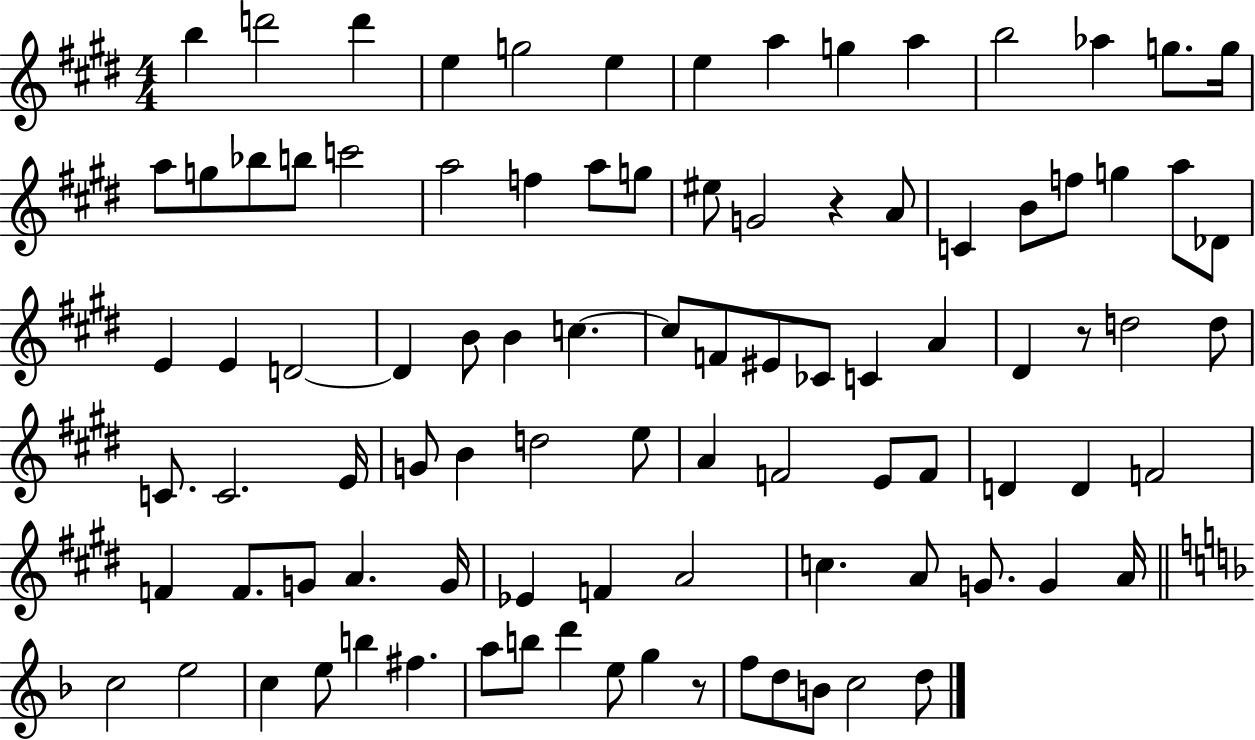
B5/q D6/h D6/q E5/q G5/h E5/q E5/q A5/q G5/q A5/q B5/h Ab5/q G5/e. G5/s A5/e G5/e Bb5/e B5/e C6/h A5/h F5/q A5/e G5/e E#5/e G4/h R/q A4/e C4/q B4/e F5/e G5/q A5/e Db4/e E4/q E4/q D4/h D4/q B4/e B4/q C5/q. C5/e F4/e E#4/e Cb4/e C4/q A4/q D#4/q R/e D5/h D5/e C4/e. C4/h. E4/s G4/e B4/q D5/h E5/e A4/q F4/h E4/e F4/e D4/q D4/q F4/h F4/q F4/e. G4/e A4/q. G4/s Eb4/q F4/q A4/h C5/q. A4/e G4/e. G4/q A4/s C5/h E5/h C5/q E5/e B5/q F#5/q. A5/e B5/e D6/q E5/e G5/q R/e F5/e D5/e B4/e C5/h D5/e